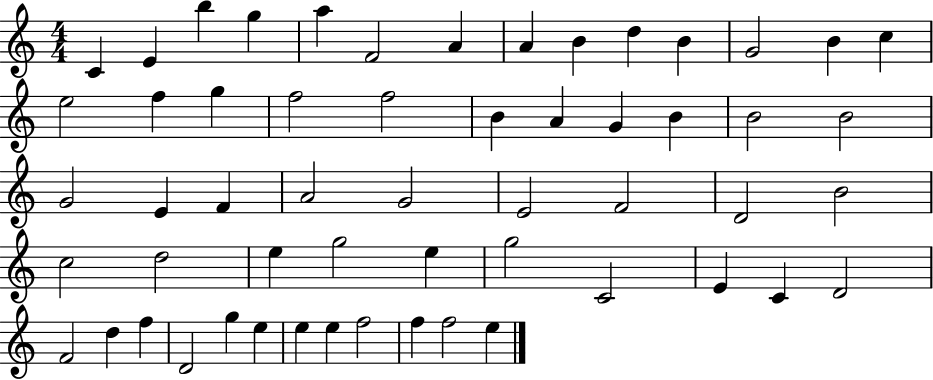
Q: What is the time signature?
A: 4/4